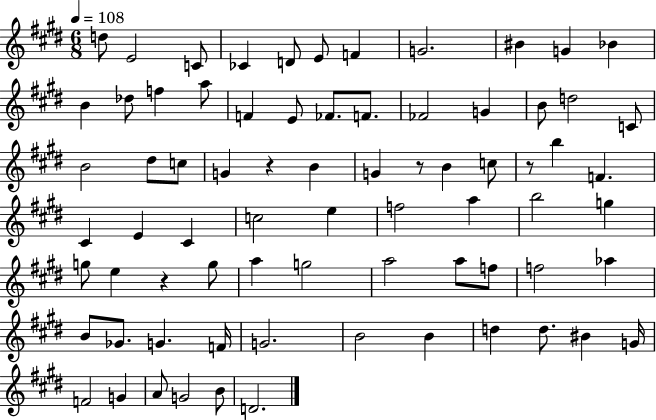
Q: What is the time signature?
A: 6/8